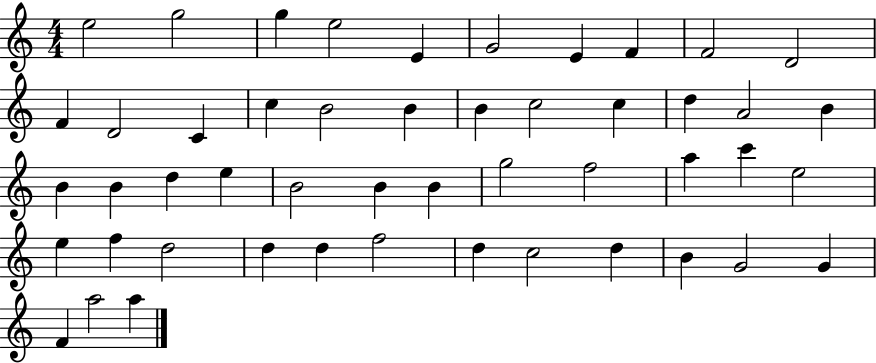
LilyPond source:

{
  \clef treble
  \numericTimeSignature
  \time 4/4
  \key c \major
  e''2 g''2 | g''4 e''2 e'4 | g'2 e'4 f'4 | f'2 d'2 | \break f'4 d'2 c'4 | c''4 b'2 b'4 | b'4 c''2 c''4 | d''4 a'2 b'4 | \break b'4 b'4 d''4 e''4 | b'2 b'4 b'4 | g''2 f''2 | a''4 c'''4 e''2 | \break e''4 f''4 d''2 | d''4 d''4 f''2 | d''4 c''2 d''4 | b'4 g'2 g'4 | \break f'4 a''2 a''4 | \bar "|."
}